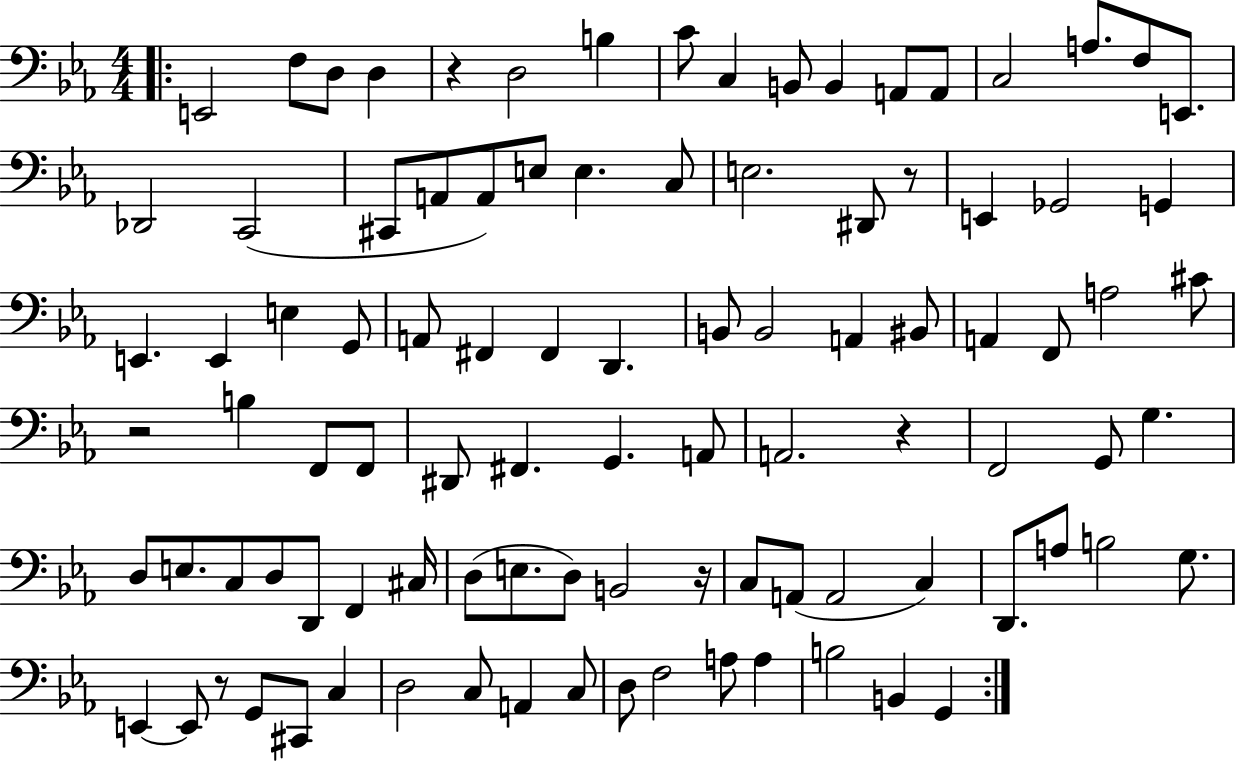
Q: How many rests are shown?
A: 6